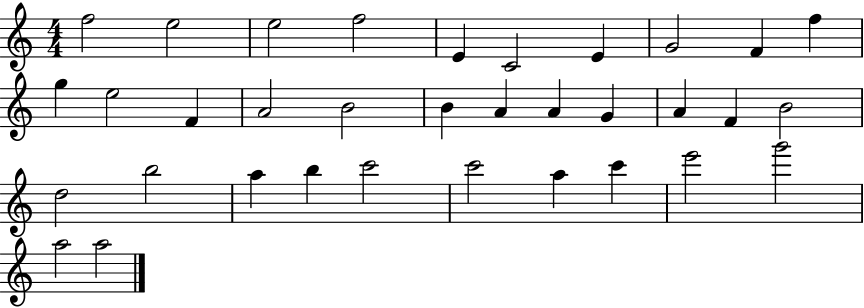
F5/h E5/h E5/h F5/h E4/q C4/h E4/q G4/h F4/q F5/q G5/q E5/h F4/q A4/h B4/h B4/q A4/q A4/q G4/q A4/q F4/q B4/h D5/h B5/h A5/q B5/q C6/h C6/h A5/q C6/q E6/h G6/h A5/h A5/h